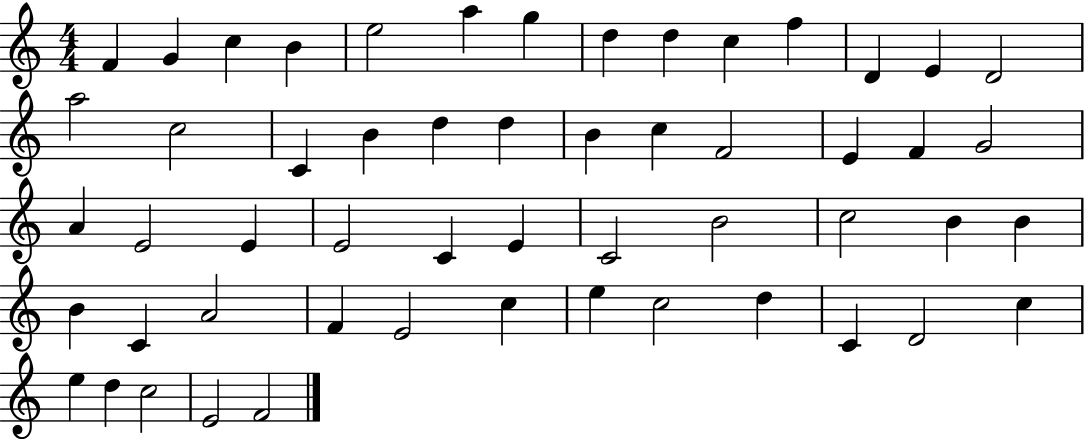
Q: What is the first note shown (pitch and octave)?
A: F4